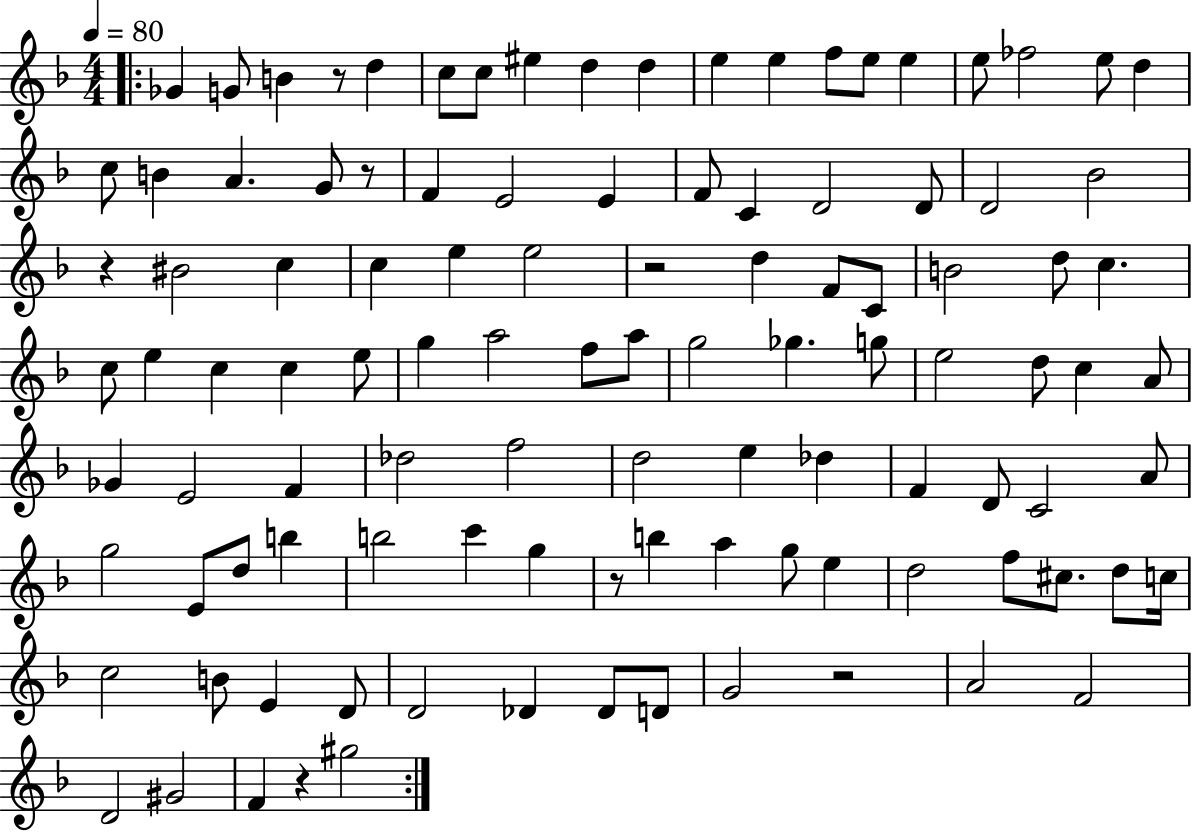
Gb4/q G4/e B4/q R/e D5/q C5/e C5/e E#5/q D5/q D5/q E5/q E5/q F5/e E5/e E5/q E5/e Fb5/h E5/e D5/q C5/e B4/q A4/q. G4/e R/e F4/q E4/h E4/q F4/e C4/q D4/h D4/e D4/h Bb4/h R/q B#4/h C5/q C5/q E5/q E5/h R/h D5/q F4/e C4/e B4/h D5/e C5/q. C5/e E5/q C5/q C5/q E5/e G5/q A5/h F5/e A5/e G5/h Gb5/q. G5/e E5/h D5/e C5/q A4/e Gb4/q E4/h F4/q Db5/h F5/h D5/h E5/q Db5/q F4/q D4/e C4/h A4/e G5/h E4/e D5/e B5/q B5/h C6/q G5/q R/e B5/q A5/q G5/e E5/q D5/h F5/e C#5/e. D5/e C5/s C5/h B4/e E4/q D4/e D4/h Db4/q Db4/e D4/e G4/h R/h A4/h F4/h D4/h G#4/h F4/q R/q G#5/h